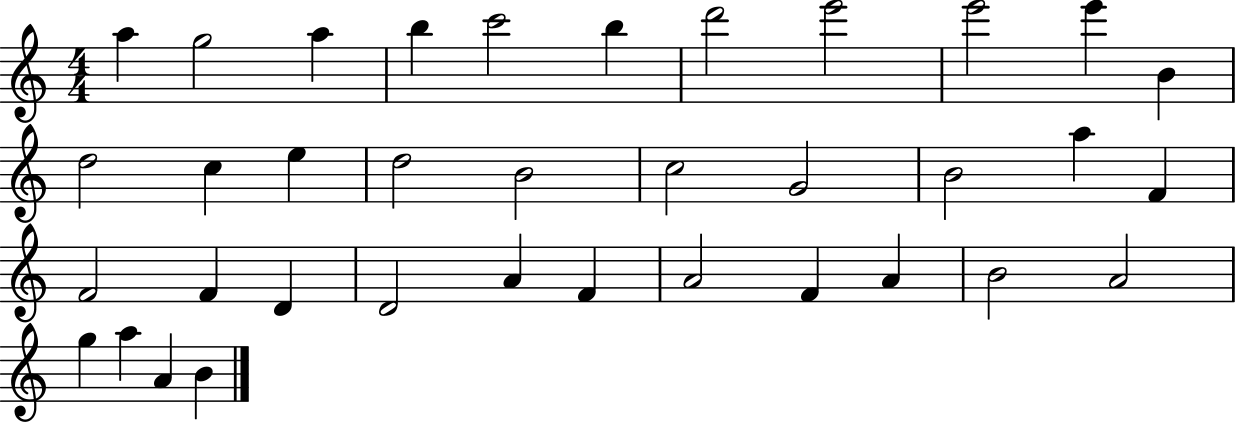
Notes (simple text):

A5/q G5/h A5/q B5/q C6/h B5/q D6/h E6/h E6/h E6/q B4/q D5/h C5/q E5/q D5/h B4/h C5/h G4/h B4/h A5/q F4/q F4/h F4/q D4/q D4/h A4/q F4/q A4/h F4/q A4/q B4/h A4/h G5/q A5/q A4/q B4/q